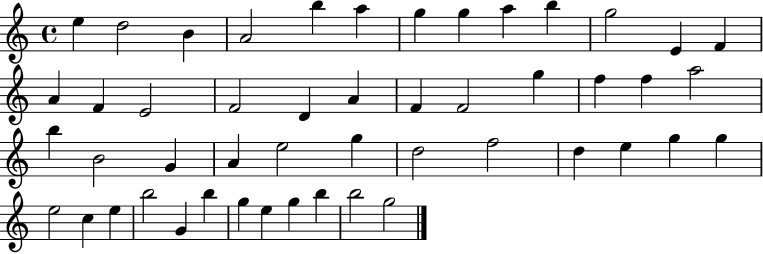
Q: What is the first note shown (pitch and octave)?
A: E5